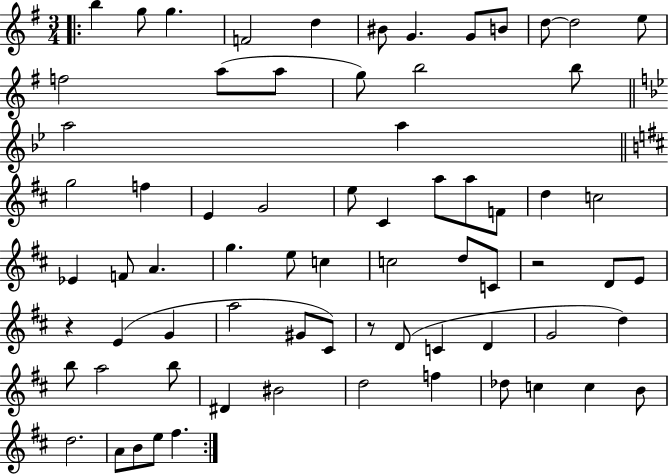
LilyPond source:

{
  \clef treble
  \numericTimeSignature
  \time 3/4
  \key g \major
  \repeat volta 2 { \bar ".|:" b''4 g''8 g''4. | f'2 d''4 | bis'8 g'4. g'8 b'8 | d''8~ d''2 e''8 | \break f''2 a''8( a''8 | g''8) b''2 b''8 | \bar "||" \break \key bes \major a''2 a''4 | \bar "||" \break \key d \major g''2 f''4 | e'4 g'2 | e''8 cis'4 a''8 a''8 f'8 | d''4 c''2 | \break ees'4 f'8 a'4. | g''4. e''8 c''4 | c''2 d''8 c'8 | r2 d'8 e'8 | \break r4 e'4( g'4 | a''2 gis'8 cis'8) | r8 d'8( c'4 d'4 | g'2 d''4) | \break b''8 a''2 b''8 | dis'4 bis'2 | d''2 f''4 | des''8 c''4 c''4 b'8 | \break d''2. | a'8 b'8 e''8 fis''4. | }
}